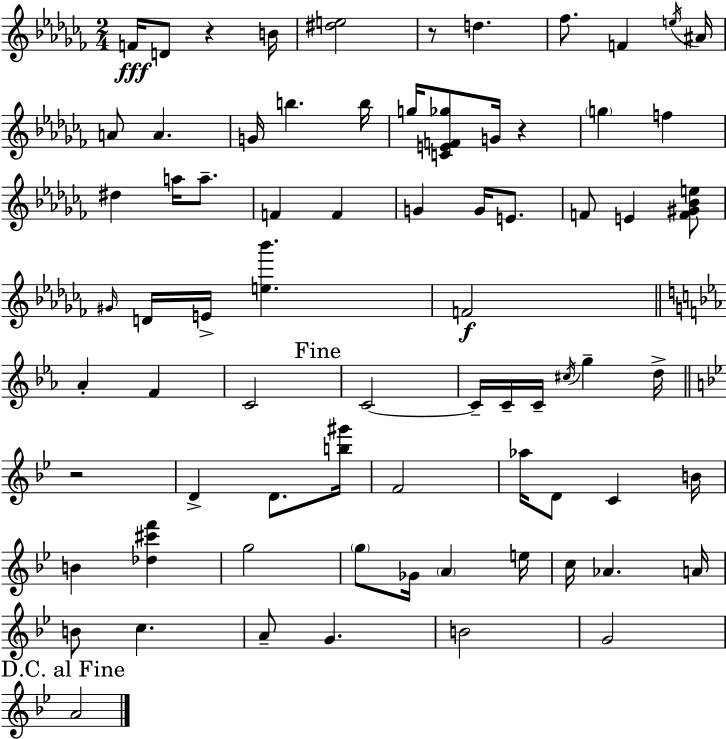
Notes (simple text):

F4/s D4/e R/q B4/s [D#5,E5]/h R/e D5/q. Fb5/e. F4/q {E5/s} A#4/s A4/e A4/q. G4/s B5/q. B5/s G5/s [C4,E4,F4,Gb5]/e G4/s R/q G5/q F5/q D#5/q A5/s A5/e. F4/q F4/q G4/q G4/s E4/e. F4/e E4/q [F4,G#4,Bb4,E5]/e {G#4/s} D4/s E4/s [E5,Bb6]/q. F4/h Ab4/q F4/q C4/h C4/h C4/s C4/s C4/s {C#5/s} G5/q D5/s R/h D4/q D4/e. [B5,G#6]/s F4/h Ab5/s D4/e C4/q B4/s B4/q [Db5,C#6,F6]/q G5/h G5/e Gb4/s A4/q E5/s C5/s Ab4/q. A4/s B4/e C5/q. A4/e G4/q. B4/h G4/h A4/h